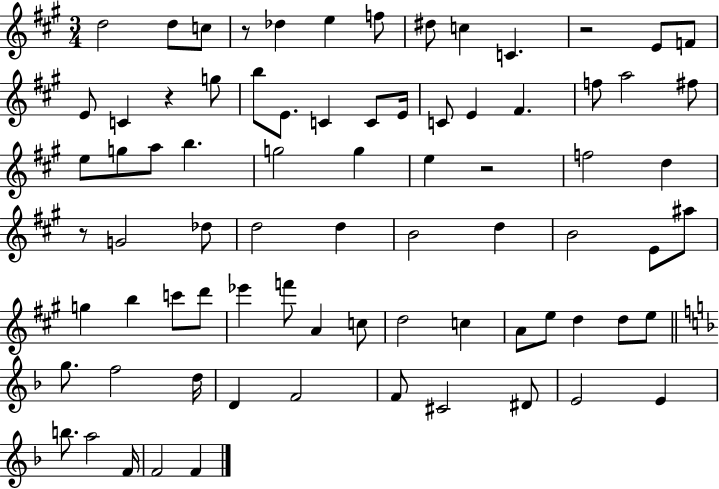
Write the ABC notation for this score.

X:1
T:
M:3/4
L:1/8
K:A
d4 d =c | z _d2 e2 =f | ^d =c2 =C3 | z4 E =F |
E =C2 z2 =g | b E3/2 =C2 =C E/2 | =C E2 F3 | =f a4 ^f |
e =g a b3 | =g4 =g2 | e2 z4 | =f4 d2 |
z =G4 _d | d4 d2 | B4 d2 | B4 E ^a |
=g2 b2 =c' d' | _e'2 =f' A2 =c | d4 =c2 | A e d2 d e ||
K:F
g3/2 f4 d/2 | D2 F4 | F ^C4 ^D | E4 E2 |
=b3/2 a4 F/2 | F4 F2 |]